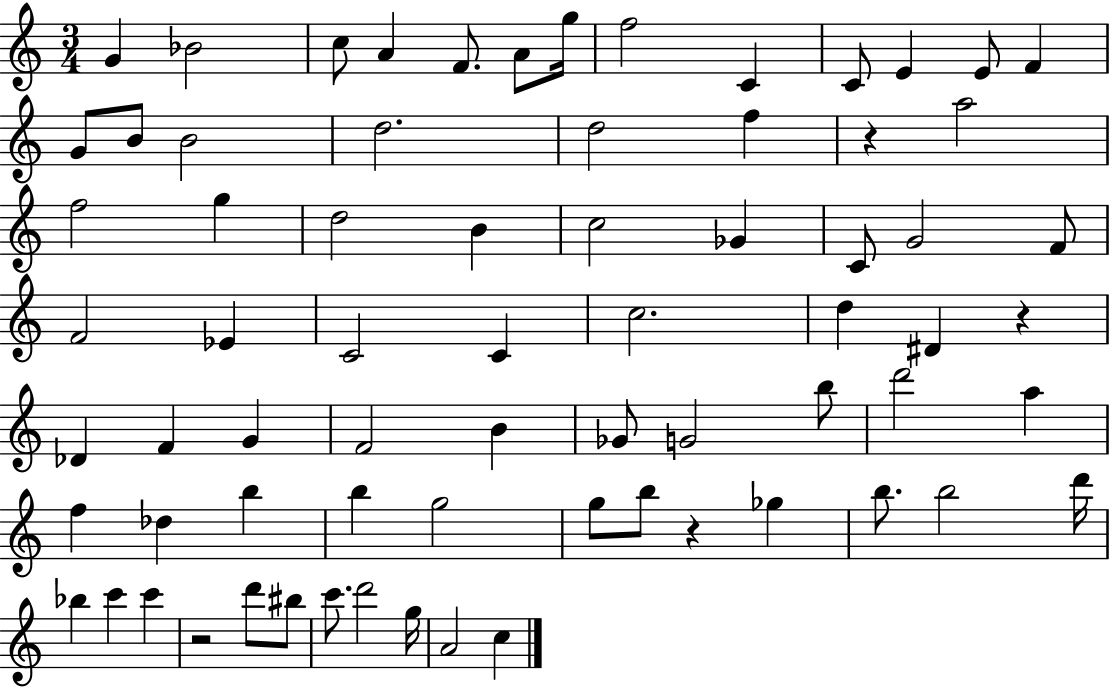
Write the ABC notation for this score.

X:1
T:
M:3/4
L:1/8
K:C
G2 _B4 | c A2 F3/2 A g/2 | f4 C2 | C E2 E F2 |
G B B4 | d6 | d4 f2 | z2 a4 |
f4 g2 | d4 B2 | c4 _G2 | C G4 F |
F4 _E2 | C4 C2 | c6 | d2 ^D2 z2 |
_D2 F2 G2 | F4 B2 | _G =G4 b | d'4 a2 |
f2 _d2 b2 | b2 g4 | g b z2 _g2 | b3/2 b4 d'/2 |
_b2 c'2 c'2 | z4 d' ^b | c'3/2 d'4 g/2 | A4 c2 |]